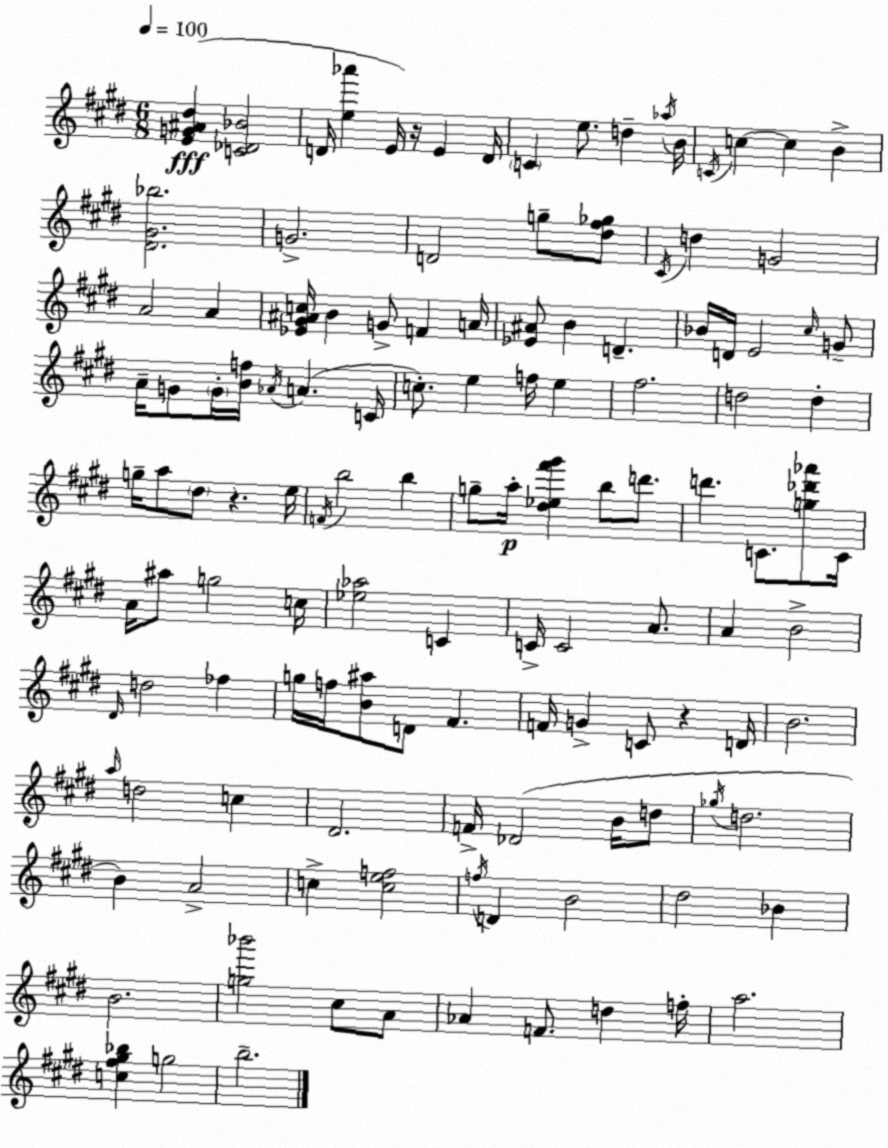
X:1
T:
M:6/8
L:1/8
Q:1/4=100
K:E
(!fff![E=G^Ad]2 [=C_D_B]4 | =D/2 [e_a']2 E/2) z/2 E2 =D/2 | =C2 e3/2 !tenuto!=d2 {/_a/2} B/2 | {/=C/2} =c2- =c2 !accent!B2 |
[DG_b]6 | !accent!=G6 | =D4 !tenuto!=g [^df_g] | {/C/2} =d2 =G4 |
A4 A2 | [_EG^A=c]/2 B2 !accent!=G =F2 =A/2 | [_E^A] B2 !tenuto!=D3 | _B/2 =D/2 E4 {c/2} !tenuto!=G |
!tenuto!A/2 =G .=G/2 [B=f]/2 {/_A/2} (=A3 =C/2 | .=c3/2) e2 =f/2 e2 | f6 | =d4 .=d2 |
!tenuto!=g/2 a d z3 e/2 | {/=F/2} b4 b2 | !tenuto!=g !p!.a/2 [d_ef'^g']2 b =d'3/2 | =d'3 =C3/2 [=g_d'_a'] =C/2 |
A/2 ^a =g4 =c/2 | [_e_a]4 =C2 | !accent!=C/2 =C4 A3/2 | A2 !accent!B4 |
{D/2} =d4 _f2 | =g/2 =f/2 [B^a] =D ^F3 | =F/2 !accent!=G2 =C z2 =D/2 | B6 |
{a/2} =d4 =c2 | D6 | !accent!=F/2 (_D4 B/2 =d | {/_g/2} =d6 |
B2) !accent!A4 | !accent!=c2 [=ce=f]4 | {/=f/2} =D2 B4 | d4 _B2 |
B6 | [=g_b']4 c A | _A2 =F3/2 =d2 .=f/2 | a6 |
[=cfg_b]2 =g4 | !tenuto!b6 |]